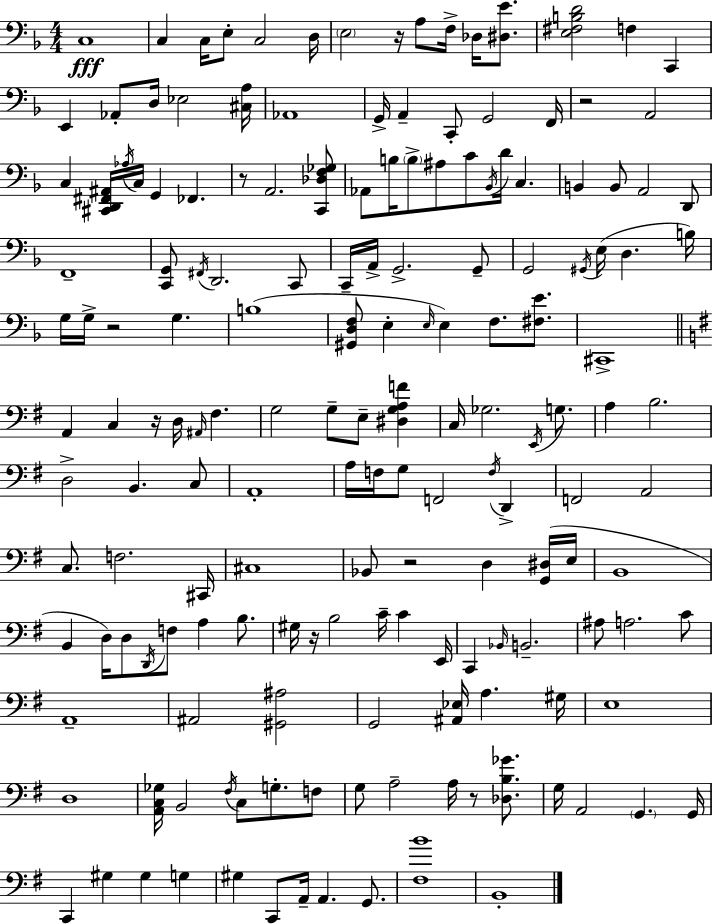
C3/w C3/q C3/s E3/e C3/h D3/s E3/h R/s A3/e F3/s Db3/s [D#3,E4]/e. [E3,F#3,B3,D4]/h F3/q C2/q E2/q Ab2/e D3/s Eb3/h [C#3,A3]/s Ab2/w G2/s A2/q C2/e G2/h F2/s R/h A2/h C3/q [C#2,D2,F#2,A#2]/s {Ab3/s} C3/s G2/q Fb2/q. R/e A2/h. [C2,Db3,F3,Gb3]/e Ab2/e B3/s B3/e A#3/e C4/e {Bb2/s} D4/s C3/q. B2/q B2/e A2/h D2/e F2/w [C2,G2]/e {F#2/s} D2/h. C2/e C2/s A2/s G2/h. G2/e G2/h {G#2/s} E3/s D3/q. B3/s G3/s G3/s R/h G3/q. B3/w [G#2,D3,F3]/e E3/q {E3/s} E3/q F3/e. [F#3,E4]/e. C#2/w A2/q C3/q R/s D3/s {A#2/s} F#3/q. G3/h G3/e E3/e [D#3,G3,A3,F4]/q C3/s Gb3/h. {E2/s} G3/e. A3/q B3/h. D3/h B2/q. C3/e A2/w A3/s F3/s G3/e F2/h {F3/s} D2/q F2/h A2/h C3/e. F3/h. C#2/s C#3/w Bb2/e R/h D3/q [G2,D#3]/s E3/s B2/w B2/q D3/s D3/e {D2/s} F3/e A3/q B3/e. G#3/s R/s B3/h C4/s C4/q E2/s C2/q {Bb2/s} B2/h. A#3/e A3/h. C4/e A2/w A#2/h [G#2,A#3]/h G2/h [A#2,Eb3]/s A3/q. G#3/s E3/w D3/w [A2,C3,Gb3]/s B2/h {F#3/s} C3/e G3/e. F3/e G3/e A3/h A3/s R/e [Db3,B3,Gb4]/e. G3/s A2/h G2/q. G2/s C2/q G#3/q G#3/q G3/q G#3/q C2/e A2/s A2/q. G2/e. [F#3,B4]/w B2/w